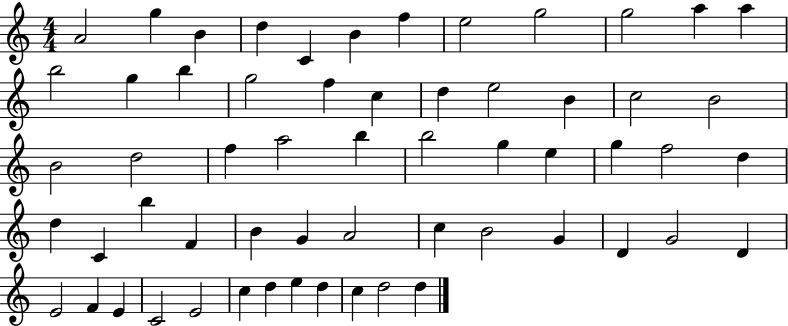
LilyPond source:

{
  \clef treble
  \numericTimeSignature
  \time 4/4
  \key c \major
  a'2 g''4 b'4 | d''4 c'4 b'4 f''4 | e''2 g''2 | g''2 a''4 a''4 | \break b''2 g''4 b''4 | g''2 f''4 c''4 | d''4 e''2 b'4 | c''2 b'2 | \break b'2 d''2 | f''4 a''2 b''4 | b''2 g''4 e''4 | g''4 f''2 d''4 | \break d''4 c'4 b''4 f'4 | b'4 g'4 a'2 | c''4 b'2 g'4 | d'4 g'2 d'4 | \break e'2 f'4 e'4 | c'2 e'2 | c''4 d''4 e''4 d''4 | c''4 d''2 d''4 | \break \bar "|."
}